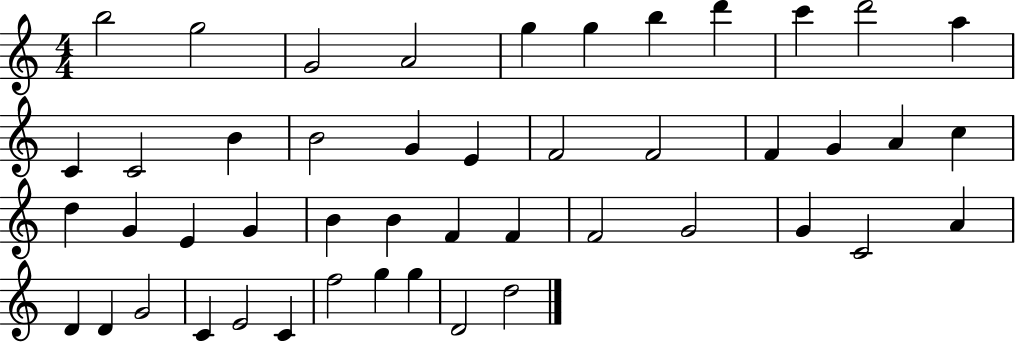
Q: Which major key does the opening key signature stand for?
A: C major